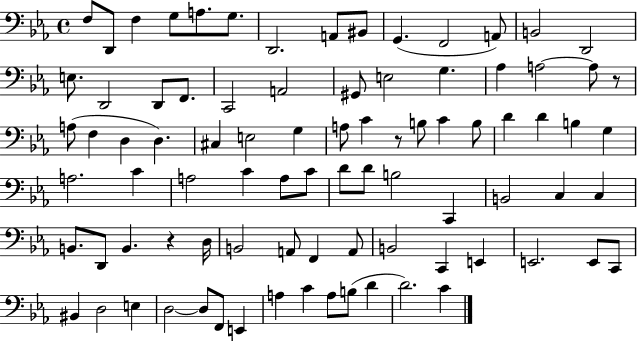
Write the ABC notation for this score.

X:1
T:
M:C
L:1/8
K:Eb clef=bass
F, D,, F,2 G, =A,3/2 G,3/2 | D,,6 =A,, ^B,, | (G,,3 F,,4 =A,,) | =B,,4 D,,4 |
=E,3/2 D,,4 D,, F,,3/2 | C,,4 =A,,4 | ^G,, =E,4 =G,3 | A,2 =A,4- =A, z |
(=A, F,2 D,2 D,3) | ^C,2 =E,4 G,2 | =A, C2 z =B, C2 =B, | D2 D2 =B,2 G,2 |
=A,6 C2 | =A,4 C2 =A, C | D D =B,4 C,,2 | =B,,4 C,2 C,2 |
=B,,3/2 D,, =B,,3 z2 D,/2 | =B,,4 =A,, F,,2 =A,, | =B,,4 C,,2 =E,,2 | =E,,6 =E,, C,, |
^B,,2 D,4 =E,2 | D,4- D, F,, =E,,2 | =A,2 C2 =A, (=B, D2 | D6) C2 |]